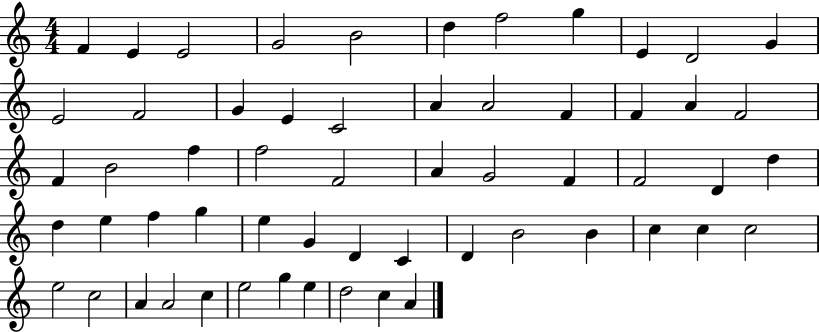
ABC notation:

X:1
T:
M:4/4
L:1/8
K:C
F2 E2 E4 | G4 B4 | d2 f4 g2 | E2 D4 G2 |
E4 F4 | G2 E2 C4 | A2 A4 F2 | F2 A2 F4 |
F2 B4 f2 | f4 F4 | A2 G4 F2 | F4 D2 d2 |
d2 e2 f2 g2 | e2 G2 D2 C2 | D2 B4 B2 | c2 c2 c4 |
e4 c4 | A2 A4 c2 | e4 g2 e2 | d4 c2 A2 |]